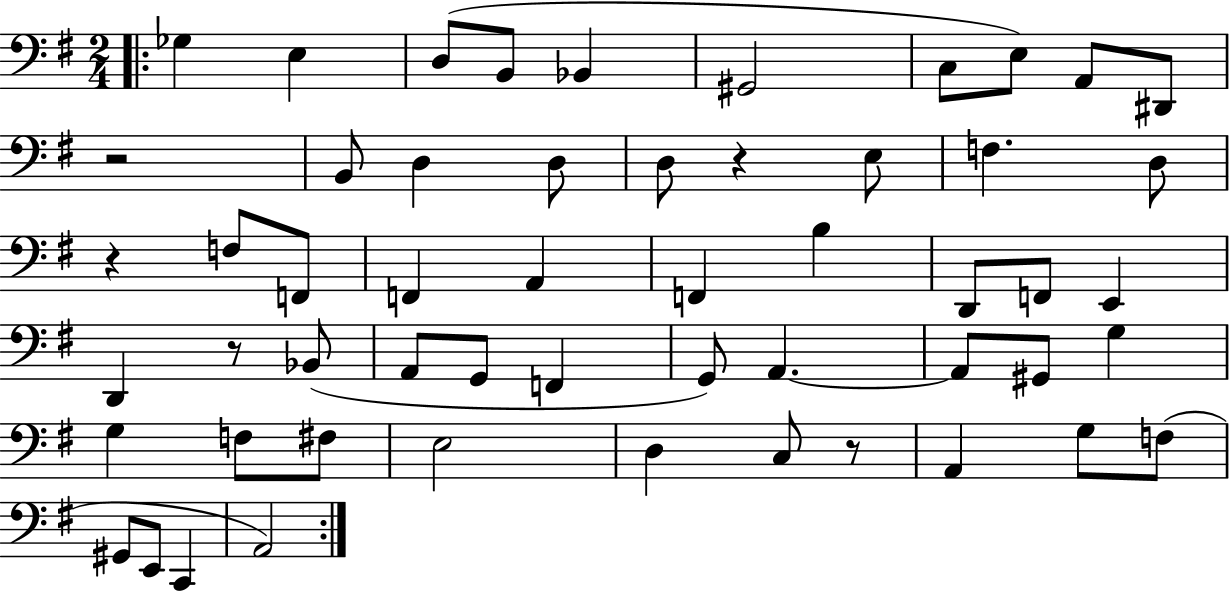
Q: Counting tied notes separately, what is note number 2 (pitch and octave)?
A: E3